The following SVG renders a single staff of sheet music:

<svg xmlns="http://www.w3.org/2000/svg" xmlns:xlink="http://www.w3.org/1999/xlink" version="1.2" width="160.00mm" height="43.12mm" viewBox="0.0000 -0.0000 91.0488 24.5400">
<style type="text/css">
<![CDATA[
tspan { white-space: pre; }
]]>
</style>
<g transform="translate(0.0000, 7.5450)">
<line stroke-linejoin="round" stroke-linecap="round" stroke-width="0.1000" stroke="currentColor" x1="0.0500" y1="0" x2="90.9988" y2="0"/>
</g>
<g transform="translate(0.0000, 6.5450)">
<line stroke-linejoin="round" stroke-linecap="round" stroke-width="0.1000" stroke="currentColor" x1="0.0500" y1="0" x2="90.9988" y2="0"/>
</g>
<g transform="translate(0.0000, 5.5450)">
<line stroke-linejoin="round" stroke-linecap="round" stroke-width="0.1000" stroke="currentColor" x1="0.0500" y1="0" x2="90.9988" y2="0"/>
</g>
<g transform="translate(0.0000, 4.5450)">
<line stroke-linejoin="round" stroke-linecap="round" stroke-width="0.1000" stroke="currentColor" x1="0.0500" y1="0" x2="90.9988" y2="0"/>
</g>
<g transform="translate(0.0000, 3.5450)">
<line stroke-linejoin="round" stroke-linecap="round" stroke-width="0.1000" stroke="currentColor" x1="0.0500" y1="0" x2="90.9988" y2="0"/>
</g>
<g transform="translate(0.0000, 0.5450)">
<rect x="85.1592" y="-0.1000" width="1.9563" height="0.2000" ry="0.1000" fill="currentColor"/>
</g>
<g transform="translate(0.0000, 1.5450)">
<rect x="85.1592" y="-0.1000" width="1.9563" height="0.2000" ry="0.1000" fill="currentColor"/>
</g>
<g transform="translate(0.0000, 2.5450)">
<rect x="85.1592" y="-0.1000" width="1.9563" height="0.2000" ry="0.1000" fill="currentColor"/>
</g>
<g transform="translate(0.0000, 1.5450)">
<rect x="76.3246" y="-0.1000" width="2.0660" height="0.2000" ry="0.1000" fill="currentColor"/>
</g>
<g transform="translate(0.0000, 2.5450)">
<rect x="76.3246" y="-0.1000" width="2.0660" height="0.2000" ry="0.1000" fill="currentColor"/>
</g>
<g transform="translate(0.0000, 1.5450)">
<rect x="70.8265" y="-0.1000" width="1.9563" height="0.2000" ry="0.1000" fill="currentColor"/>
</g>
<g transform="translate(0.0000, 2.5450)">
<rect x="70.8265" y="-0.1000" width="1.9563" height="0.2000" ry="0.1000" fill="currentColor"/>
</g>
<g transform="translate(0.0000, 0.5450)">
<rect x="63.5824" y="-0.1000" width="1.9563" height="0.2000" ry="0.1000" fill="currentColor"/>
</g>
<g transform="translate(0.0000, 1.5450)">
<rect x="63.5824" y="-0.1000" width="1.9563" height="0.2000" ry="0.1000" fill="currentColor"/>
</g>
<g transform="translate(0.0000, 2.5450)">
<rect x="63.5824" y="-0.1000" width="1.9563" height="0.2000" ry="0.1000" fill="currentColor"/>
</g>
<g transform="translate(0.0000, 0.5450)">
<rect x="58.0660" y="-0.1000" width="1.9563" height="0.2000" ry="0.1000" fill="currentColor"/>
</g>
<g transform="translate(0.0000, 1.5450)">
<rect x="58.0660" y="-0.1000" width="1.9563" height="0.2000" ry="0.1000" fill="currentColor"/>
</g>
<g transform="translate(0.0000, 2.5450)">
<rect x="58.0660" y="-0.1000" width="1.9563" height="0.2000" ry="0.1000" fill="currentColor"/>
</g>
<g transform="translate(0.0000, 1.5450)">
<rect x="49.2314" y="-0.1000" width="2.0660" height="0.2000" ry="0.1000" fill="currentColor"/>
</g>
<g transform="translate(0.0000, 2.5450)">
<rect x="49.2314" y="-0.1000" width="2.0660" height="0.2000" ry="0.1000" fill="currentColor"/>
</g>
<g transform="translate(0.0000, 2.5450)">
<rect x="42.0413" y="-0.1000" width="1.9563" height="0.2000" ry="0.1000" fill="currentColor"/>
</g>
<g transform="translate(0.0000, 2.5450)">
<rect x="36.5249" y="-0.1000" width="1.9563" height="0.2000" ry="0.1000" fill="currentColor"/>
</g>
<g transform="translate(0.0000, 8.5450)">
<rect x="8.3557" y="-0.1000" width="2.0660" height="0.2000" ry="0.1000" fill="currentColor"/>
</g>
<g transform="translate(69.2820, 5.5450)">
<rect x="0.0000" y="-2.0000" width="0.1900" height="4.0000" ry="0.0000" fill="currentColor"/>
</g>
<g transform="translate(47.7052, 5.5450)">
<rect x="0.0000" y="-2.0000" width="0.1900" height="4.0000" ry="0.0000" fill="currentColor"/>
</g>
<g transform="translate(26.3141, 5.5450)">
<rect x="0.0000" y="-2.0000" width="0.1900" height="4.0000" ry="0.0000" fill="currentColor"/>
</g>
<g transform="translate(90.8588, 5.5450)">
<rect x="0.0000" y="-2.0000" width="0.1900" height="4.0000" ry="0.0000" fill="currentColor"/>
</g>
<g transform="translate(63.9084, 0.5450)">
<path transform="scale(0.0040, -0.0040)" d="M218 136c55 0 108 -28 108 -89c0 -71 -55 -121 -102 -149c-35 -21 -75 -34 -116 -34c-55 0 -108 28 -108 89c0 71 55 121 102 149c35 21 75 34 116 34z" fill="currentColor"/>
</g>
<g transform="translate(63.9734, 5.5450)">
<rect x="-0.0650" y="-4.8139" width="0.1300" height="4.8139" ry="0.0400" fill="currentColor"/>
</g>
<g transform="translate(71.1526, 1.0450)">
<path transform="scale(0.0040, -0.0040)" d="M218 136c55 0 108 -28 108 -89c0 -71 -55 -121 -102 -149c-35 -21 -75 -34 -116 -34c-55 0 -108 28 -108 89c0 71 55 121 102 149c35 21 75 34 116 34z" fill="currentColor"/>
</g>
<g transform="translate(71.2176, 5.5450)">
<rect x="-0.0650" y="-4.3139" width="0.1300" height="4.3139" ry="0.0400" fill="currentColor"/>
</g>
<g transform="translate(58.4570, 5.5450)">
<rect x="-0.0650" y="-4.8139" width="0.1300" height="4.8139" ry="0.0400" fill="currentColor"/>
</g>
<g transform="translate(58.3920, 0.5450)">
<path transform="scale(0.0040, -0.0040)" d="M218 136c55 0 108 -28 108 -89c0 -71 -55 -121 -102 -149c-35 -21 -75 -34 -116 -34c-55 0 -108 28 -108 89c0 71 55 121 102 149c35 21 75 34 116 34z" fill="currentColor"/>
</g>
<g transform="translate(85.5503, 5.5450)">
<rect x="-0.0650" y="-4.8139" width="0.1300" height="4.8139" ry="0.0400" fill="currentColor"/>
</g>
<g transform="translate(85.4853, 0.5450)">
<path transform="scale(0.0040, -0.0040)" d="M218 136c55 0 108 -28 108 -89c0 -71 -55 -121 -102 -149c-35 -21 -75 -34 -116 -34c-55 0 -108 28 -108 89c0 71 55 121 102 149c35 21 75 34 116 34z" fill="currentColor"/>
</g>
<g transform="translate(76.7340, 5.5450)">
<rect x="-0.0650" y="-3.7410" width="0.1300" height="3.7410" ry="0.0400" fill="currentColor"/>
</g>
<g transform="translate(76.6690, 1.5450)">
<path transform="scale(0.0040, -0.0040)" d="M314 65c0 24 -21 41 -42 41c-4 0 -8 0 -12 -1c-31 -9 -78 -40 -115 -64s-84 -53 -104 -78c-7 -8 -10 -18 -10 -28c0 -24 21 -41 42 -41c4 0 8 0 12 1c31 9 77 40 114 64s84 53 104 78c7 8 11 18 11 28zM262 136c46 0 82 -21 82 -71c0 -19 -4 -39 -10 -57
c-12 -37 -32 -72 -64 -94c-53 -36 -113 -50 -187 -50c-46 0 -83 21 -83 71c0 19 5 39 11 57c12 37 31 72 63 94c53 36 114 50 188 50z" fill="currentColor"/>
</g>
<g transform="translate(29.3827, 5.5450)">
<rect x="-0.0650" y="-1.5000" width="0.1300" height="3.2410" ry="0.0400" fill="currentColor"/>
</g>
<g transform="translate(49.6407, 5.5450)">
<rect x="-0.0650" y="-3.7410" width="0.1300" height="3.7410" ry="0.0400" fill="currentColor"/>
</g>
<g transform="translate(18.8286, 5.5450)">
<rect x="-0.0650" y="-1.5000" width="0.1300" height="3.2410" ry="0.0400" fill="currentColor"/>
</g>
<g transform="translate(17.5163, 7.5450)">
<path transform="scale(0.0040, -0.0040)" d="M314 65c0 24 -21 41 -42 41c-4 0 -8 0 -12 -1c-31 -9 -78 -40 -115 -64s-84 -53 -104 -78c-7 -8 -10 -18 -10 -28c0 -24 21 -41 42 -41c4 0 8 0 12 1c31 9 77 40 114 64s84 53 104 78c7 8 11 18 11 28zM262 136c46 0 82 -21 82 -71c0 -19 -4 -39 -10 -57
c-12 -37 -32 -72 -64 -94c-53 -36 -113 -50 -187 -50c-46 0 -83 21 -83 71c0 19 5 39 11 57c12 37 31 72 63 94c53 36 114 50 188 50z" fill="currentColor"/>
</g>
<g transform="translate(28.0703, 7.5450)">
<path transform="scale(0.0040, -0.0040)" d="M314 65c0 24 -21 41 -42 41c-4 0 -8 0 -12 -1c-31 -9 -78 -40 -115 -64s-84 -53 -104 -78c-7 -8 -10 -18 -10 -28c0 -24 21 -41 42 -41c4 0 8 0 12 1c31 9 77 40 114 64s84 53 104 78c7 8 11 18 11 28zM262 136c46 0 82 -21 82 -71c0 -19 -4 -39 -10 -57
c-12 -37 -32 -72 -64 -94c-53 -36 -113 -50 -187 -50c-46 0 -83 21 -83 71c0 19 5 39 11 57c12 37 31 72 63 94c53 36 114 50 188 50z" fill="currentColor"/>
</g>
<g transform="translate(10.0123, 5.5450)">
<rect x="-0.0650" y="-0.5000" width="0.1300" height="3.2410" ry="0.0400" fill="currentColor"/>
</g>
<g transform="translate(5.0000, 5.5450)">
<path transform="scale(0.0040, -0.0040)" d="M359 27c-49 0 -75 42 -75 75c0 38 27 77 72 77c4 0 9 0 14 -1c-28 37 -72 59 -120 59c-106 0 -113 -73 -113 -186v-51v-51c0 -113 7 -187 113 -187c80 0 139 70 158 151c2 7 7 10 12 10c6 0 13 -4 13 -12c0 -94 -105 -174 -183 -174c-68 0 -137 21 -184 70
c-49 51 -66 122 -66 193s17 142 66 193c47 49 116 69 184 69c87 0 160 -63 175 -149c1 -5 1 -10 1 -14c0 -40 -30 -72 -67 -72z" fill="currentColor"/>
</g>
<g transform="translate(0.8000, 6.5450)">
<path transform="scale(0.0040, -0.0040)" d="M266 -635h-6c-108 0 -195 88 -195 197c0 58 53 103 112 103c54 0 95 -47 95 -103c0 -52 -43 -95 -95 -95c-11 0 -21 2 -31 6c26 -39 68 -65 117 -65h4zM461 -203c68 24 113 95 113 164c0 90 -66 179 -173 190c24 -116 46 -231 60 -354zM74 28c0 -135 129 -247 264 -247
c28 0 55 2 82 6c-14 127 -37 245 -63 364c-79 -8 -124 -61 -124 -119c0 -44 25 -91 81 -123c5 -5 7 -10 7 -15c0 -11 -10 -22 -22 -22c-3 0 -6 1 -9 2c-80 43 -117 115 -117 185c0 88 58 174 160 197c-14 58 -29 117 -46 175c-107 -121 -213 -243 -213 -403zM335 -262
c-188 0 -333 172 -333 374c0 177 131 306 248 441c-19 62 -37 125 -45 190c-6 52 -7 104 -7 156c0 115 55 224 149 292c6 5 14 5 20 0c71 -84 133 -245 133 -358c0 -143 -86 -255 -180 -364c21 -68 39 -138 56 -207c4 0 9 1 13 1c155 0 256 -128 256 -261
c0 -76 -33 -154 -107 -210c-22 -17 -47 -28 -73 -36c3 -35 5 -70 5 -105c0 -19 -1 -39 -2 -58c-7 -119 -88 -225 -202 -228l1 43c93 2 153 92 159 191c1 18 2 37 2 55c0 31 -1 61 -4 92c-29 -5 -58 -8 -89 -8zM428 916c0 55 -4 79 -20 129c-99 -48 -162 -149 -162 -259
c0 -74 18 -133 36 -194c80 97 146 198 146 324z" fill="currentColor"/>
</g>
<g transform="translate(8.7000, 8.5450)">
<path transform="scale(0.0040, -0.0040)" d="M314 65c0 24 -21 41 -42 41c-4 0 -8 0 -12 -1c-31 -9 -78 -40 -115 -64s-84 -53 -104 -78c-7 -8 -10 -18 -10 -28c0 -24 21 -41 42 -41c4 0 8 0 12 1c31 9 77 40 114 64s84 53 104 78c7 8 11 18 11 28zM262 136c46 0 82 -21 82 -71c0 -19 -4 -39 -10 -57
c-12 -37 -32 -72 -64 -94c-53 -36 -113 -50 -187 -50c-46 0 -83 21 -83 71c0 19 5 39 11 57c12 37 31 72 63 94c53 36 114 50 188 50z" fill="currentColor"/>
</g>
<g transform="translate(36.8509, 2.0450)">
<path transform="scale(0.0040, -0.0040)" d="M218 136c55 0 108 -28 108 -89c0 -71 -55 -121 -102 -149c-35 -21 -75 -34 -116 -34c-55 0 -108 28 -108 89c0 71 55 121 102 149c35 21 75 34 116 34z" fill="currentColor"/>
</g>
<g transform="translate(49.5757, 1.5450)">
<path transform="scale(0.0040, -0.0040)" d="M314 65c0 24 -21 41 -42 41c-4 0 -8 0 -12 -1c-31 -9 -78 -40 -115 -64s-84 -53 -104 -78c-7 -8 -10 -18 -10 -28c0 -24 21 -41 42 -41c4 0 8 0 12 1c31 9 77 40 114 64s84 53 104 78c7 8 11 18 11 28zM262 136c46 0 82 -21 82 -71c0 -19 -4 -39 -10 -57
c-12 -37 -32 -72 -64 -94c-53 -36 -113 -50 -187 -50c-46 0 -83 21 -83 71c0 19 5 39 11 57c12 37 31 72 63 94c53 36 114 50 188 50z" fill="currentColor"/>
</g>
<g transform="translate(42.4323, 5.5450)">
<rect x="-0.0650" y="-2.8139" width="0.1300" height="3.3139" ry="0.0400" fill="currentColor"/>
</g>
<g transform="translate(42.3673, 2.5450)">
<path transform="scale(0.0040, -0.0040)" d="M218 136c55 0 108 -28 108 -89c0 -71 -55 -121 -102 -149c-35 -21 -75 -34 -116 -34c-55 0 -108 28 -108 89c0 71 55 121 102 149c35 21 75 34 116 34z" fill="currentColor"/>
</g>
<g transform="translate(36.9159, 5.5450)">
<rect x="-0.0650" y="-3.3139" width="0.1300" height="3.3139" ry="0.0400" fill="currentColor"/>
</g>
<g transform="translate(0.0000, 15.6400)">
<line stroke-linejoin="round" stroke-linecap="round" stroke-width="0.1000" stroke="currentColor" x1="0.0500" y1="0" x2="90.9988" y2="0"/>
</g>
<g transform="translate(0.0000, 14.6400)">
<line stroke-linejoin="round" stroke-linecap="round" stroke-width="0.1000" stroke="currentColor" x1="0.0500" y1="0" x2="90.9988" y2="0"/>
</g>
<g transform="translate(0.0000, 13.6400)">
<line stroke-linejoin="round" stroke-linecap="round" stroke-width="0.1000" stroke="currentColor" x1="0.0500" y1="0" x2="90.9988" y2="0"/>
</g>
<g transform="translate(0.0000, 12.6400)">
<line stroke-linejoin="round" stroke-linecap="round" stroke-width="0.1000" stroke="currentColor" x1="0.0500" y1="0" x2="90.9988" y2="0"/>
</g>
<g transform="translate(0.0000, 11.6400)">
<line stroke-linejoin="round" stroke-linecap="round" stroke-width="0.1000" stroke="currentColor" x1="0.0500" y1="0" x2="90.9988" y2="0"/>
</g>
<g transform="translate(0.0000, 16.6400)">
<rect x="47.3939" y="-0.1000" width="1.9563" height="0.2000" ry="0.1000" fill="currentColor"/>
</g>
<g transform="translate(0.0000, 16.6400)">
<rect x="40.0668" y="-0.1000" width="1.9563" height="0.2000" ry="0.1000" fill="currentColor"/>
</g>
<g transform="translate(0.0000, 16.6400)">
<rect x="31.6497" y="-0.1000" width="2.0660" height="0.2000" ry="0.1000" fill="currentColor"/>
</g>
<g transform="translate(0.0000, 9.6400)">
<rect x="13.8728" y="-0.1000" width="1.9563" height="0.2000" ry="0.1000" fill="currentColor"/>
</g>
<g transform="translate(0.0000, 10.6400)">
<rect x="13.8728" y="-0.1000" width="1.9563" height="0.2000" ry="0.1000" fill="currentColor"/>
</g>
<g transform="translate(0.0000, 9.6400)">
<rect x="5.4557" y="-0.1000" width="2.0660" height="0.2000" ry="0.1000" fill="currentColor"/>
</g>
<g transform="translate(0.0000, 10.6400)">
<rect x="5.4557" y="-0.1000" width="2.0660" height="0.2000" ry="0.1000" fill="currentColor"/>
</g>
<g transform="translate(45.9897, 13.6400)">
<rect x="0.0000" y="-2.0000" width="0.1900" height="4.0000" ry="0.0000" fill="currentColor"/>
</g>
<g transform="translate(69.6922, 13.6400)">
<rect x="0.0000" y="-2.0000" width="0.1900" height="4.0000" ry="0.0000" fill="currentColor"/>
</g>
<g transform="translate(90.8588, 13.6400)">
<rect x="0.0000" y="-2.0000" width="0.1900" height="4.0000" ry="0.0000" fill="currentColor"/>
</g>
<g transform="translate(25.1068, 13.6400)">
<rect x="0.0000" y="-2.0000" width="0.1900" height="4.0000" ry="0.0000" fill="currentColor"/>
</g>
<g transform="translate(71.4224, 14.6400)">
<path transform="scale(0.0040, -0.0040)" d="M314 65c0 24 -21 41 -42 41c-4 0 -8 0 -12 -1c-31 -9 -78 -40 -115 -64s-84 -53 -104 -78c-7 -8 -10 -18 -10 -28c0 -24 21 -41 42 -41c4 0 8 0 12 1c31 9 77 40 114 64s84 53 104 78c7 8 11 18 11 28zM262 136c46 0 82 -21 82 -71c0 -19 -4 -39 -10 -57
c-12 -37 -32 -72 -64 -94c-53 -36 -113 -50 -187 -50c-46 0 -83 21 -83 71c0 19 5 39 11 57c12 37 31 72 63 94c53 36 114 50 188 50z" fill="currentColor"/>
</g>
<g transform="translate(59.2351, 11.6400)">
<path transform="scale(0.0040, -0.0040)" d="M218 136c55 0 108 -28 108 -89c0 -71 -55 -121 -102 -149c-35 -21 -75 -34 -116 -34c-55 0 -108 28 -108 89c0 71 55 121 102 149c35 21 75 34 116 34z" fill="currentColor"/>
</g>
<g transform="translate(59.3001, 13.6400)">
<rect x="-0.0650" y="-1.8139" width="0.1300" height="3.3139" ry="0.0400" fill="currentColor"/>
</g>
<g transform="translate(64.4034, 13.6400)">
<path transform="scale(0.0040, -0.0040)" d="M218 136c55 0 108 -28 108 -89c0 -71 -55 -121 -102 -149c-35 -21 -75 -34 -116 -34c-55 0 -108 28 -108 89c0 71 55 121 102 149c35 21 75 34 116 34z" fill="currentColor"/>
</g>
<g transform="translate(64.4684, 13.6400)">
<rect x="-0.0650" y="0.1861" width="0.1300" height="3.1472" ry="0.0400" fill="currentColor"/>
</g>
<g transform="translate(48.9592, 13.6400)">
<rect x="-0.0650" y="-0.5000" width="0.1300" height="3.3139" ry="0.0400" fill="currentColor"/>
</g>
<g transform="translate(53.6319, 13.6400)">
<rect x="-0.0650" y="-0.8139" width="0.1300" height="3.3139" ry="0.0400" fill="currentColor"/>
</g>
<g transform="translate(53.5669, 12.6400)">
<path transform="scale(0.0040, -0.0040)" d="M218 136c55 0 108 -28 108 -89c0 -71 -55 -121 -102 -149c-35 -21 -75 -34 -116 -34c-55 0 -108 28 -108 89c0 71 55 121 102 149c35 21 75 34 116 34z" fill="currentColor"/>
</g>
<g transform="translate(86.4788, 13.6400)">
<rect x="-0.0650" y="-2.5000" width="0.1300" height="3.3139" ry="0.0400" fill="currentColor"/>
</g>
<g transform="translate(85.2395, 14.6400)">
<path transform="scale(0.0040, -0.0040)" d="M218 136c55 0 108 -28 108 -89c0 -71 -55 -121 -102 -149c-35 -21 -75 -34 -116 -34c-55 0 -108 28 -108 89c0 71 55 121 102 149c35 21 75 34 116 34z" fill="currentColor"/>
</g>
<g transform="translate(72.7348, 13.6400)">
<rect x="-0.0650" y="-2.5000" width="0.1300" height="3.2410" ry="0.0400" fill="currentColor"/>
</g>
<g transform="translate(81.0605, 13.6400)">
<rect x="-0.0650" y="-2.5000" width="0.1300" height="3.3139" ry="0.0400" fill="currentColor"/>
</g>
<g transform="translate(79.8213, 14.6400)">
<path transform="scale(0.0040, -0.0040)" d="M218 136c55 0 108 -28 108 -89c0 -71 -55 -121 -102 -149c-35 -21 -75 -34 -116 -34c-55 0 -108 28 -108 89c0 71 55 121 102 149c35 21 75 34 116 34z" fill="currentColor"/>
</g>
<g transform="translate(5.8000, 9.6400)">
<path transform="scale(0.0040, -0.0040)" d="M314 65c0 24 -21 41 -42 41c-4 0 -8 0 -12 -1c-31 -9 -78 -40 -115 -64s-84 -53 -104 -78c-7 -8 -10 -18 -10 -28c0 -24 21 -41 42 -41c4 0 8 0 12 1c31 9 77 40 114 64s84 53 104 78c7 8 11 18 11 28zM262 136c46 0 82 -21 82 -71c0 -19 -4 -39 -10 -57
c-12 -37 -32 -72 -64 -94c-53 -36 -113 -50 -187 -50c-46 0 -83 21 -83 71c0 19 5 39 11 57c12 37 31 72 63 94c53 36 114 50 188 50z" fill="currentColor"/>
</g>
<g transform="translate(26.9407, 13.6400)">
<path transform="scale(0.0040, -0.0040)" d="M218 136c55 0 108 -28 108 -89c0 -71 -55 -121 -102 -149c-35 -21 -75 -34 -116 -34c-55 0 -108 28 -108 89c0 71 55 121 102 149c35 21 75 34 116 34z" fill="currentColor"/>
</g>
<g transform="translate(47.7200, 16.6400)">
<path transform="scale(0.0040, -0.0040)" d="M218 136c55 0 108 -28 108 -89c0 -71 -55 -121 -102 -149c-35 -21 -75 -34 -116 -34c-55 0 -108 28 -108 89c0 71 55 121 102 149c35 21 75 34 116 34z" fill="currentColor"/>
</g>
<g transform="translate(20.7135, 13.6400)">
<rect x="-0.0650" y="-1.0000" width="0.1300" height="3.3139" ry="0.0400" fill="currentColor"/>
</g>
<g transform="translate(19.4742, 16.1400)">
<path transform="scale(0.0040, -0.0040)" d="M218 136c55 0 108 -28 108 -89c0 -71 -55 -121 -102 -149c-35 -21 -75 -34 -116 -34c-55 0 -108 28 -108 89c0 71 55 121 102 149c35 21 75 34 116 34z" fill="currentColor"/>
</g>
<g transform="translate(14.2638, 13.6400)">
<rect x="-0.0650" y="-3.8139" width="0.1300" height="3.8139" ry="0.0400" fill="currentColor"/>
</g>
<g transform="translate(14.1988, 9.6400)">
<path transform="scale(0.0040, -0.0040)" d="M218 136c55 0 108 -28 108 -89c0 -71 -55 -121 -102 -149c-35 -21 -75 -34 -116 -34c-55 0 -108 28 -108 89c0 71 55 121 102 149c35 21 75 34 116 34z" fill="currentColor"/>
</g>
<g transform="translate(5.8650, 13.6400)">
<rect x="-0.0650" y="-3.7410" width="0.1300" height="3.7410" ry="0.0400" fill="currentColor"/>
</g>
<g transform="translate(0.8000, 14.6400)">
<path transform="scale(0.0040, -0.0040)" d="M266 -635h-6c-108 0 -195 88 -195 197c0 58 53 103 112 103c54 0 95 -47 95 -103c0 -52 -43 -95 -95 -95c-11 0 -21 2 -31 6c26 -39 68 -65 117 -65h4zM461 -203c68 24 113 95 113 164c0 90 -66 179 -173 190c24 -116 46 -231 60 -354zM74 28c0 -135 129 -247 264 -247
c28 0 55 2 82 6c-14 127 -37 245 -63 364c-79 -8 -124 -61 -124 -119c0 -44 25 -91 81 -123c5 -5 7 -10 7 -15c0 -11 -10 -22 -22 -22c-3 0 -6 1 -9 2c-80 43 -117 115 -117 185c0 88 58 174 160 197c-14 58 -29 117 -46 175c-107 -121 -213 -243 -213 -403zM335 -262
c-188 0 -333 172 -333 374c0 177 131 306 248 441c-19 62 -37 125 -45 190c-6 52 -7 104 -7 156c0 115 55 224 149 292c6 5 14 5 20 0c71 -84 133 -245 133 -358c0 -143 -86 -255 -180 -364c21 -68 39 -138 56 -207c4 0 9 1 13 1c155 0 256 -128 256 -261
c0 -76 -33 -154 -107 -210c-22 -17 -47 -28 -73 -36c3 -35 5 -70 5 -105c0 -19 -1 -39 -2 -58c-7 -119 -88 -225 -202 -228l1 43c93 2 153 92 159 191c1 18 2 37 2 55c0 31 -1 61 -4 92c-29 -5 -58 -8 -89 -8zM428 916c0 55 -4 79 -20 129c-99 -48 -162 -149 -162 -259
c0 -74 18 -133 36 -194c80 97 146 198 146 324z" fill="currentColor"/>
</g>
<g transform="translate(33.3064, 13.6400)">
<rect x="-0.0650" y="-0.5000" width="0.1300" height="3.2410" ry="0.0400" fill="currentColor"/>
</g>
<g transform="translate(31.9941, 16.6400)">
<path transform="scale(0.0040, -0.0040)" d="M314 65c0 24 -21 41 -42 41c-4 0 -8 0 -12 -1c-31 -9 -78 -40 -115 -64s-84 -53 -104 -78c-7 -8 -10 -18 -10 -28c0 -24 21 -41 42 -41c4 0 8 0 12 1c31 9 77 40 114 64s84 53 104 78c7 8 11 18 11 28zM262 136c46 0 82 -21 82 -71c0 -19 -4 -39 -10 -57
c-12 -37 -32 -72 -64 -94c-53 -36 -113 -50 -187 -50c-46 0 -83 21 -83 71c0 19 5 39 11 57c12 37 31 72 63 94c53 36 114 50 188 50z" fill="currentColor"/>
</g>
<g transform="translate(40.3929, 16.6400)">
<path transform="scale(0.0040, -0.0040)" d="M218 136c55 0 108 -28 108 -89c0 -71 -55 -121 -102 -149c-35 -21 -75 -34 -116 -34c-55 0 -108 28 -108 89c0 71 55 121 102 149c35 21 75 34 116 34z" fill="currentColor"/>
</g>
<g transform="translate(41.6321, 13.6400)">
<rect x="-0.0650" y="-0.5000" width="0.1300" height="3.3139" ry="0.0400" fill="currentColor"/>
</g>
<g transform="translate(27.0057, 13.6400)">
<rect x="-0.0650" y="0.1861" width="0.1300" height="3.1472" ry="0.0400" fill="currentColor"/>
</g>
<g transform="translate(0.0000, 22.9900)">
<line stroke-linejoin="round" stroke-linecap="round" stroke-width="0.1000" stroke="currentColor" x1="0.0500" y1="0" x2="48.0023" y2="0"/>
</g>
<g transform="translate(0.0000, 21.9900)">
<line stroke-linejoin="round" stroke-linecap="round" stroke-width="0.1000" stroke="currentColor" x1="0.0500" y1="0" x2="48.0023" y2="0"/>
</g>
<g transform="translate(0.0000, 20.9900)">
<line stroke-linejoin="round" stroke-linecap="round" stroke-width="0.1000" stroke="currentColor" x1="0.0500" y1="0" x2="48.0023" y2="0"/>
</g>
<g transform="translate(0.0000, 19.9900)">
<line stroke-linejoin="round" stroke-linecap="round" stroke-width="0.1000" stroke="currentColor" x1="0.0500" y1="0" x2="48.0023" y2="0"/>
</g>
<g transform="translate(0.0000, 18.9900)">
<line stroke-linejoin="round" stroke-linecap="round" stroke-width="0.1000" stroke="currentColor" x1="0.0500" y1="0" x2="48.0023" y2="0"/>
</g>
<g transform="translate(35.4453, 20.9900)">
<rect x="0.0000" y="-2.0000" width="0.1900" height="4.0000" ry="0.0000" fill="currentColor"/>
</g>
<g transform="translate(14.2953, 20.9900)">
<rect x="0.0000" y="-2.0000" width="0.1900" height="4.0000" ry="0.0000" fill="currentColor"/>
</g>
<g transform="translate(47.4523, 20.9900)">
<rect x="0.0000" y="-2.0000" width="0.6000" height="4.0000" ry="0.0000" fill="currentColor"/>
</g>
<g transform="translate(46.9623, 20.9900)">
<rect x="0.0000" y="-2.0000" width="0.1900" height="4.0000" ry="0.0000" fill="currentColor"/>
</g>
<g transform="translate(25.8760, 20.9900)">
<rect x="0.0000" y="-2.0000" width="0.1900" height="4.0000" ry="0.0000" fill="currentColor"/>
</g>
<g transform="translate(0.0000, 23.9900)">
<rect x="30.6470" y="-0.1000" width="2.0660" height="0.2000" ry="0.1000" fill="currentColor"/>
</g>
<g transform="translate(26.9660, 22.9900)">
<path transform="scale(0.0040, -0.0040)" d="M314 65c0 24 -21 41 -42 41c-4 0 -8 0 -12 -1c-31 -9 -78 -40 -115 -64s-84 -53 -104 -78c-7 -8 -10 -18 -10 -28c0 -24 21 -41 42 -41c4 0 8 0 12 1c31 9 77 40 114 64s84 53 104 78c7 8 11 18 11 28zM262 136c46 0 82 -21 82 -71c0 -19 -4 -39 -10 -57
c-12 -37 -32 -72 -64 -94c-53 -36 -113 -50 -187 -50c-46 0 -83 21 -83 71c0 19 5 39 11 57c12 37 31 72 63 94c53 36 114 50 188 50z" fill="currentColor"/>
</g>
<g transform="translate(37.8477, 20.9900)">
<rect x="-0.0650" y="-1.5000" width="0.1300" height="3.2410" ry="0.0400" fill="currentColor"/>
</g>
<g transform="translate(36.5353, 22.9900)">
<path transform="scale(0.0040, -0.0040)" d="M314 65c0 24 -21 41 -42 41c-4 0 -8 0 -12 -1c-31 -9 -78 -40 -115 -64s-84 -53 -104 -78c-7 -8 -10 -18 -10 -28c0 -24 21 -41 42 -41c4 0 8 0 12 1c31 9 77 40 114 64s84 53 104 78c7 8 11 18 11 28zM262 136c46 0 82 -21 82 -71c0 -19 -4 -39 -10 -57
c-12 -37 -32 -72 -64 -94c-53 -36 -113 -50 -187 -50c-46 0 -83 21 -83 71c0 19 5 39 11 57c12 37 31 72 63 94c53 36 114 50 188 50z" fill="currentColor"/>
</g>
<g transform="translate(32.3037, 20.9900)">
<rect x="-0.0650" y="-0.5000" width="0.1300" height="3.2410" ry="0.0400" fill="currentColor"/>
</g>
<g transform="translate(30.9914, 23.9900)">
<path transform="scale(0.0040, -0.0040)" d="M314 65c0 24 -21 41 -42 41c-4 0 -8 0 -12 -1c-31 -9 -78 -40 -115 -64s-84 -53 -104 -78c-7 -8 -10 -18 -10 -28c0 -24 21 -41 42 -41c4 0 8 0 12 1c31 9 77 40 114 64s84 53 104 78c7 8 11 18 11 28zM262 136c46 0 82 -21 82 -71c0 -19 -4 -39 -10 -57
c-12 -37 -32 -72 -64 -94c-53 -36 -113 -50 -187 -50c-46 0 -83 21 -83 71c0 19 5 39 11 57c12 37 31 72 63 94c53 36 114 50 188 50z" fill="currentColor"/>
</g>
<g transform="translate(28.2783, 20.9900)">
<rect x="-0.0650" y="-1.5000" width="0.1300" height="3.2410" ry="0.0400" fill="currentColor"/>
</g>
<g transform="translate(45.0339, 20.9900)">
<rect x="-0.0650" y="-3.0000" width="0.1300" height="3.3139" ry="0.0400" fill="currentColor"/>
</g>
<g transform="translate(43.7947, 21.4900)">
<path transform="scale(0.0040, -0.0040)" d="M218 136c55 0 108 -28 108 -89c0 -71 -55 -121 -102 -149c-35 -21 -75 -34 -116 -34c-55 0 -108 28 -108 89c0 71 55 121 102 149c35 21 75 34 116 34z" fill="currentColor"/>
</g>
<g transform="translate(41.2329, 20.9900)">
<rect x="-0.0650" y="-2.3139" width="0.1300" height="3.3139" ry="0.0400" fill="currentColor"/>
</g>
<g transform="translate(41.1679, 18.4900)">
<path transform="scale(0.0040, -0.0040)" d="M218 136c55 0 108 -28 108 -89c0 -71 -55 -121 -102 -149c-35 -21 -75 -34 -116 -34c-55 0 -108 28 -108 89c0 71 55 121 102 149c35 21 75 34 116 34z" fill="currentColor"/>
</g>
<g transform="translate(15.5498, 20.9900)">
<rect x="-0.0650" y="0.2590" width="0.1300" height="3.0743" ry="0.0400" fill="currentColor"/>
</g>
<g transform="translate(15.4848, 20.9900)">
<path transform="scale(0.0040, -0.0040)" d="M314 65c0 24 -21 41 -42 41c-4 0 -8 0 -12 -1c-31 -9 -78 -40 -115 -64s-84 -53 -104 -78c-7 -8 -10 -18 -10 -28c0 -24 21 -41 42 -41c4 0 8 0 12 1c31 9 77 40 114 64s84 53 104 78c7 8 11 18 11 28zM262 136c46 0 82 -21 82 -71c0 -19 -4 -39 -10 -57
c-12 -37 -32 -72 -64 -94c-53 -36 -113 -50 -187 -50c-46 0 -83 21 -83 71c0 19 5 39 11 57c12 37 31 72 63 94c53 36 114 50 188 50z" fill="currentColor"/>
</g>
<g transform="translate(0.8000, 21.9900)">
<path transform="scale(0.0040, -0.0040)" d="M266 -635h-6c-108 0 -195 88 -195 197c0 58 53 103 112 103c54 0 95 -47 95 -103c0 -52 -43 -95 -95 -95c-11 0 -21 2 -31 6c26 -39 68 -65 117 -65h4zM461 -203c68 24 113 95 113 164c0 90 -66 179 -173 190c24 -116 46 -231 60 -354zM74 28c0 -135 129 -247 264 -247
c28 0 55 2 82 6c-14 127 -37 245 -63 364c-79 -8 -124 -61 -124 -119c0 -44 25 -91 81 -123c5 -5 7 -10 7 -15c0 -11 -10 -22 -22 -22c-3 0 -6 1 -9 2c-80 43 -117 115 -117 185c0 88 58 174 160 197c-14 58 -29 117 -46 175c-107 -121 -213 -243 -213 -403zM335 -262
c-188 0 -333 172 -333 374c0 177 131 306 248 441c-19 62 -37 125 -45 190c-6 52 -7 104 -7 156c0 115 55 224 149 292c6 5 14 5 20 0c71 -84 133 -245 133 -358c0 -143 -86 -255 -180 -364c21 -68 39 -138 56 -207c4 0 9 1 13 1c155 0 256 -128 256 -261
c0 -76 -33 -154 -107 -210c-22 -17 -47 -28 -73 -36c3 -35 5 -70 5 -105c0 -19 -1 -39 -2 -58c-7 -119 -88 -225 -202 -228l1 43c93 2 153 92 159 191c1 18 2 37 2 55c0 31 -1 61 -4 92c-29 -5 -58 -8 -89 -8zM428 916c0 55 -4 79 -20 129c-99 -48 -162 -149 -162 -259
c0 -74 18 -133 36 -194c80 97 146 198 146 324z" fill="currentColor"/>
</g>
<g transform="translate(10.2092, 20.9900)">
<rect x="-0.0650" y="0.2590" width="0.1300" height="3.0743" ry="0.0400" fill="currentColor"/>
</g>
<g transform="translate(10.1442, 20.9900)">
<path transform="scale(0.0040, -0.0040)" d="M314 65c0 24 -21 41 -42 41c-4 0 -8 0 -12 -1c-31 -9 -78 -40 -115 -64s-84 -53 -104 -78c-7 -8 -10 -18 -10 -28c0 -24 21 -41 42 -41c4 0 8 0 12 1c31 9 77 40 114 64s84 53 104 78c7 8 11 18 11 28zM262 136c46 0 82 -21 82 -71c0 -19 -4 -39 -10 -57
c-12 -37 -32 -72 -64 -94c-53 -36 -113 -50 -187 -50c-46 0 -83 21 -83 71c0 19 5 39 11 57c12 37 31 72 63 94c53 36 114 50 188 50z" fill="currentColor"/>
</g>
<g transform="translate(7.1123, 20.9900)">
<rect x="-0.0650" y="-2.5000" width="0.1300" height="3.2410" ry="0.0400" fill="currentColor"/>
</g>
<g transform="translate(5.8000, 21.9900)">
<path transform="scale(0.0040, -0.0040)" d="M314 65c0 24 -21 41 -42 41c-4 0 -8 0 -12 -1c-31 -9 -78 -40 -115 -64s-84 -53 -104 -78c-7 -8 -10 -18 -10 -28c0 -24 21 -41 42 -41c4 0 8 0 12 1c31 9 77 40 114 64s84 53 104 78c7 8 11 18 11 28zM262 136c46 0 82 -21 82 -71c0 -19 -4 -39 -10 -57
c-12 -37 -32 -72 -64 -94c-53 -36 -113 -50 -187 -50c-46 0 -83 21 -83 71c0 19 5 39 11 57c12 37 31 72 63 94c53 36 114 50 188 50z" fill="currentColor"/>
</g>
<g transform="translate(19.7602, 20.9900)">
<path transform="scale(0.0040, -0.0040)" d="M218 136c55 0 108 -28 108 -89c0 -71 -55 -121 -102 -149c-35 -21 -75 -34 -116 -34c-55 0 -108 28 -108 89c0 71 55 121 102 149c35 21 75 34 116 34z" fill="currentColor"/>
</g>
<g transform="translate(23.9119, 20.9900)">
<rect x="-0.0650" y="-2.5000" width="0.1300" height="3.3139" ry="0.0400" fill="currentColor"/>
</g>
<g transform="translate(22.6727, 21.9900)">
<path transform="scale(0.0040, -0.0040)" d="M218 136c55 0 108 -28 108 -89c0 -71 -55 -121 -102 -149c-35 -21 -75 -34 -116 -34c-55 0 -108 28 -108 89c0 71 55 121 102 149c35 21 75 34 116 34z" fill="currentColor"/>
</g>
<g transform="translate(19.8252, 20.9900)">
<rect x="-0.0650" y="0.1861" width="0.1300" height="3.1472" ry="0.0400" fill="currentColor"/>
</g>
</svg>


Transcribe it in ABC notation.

X:1
T:
M:C
L:1/8
K:C
C4 E4 | E4 b2 a2 | c'4 e'2 e'2 | d'2 c'4 e'2 |
c'4 c'2 D2 | B2 C4 C2 | C2 d2 f2 B2 | G4 G2 G2 |
G4 B4 | B4 B2 G2 | E4 C4 | E4 g2 A2 |]